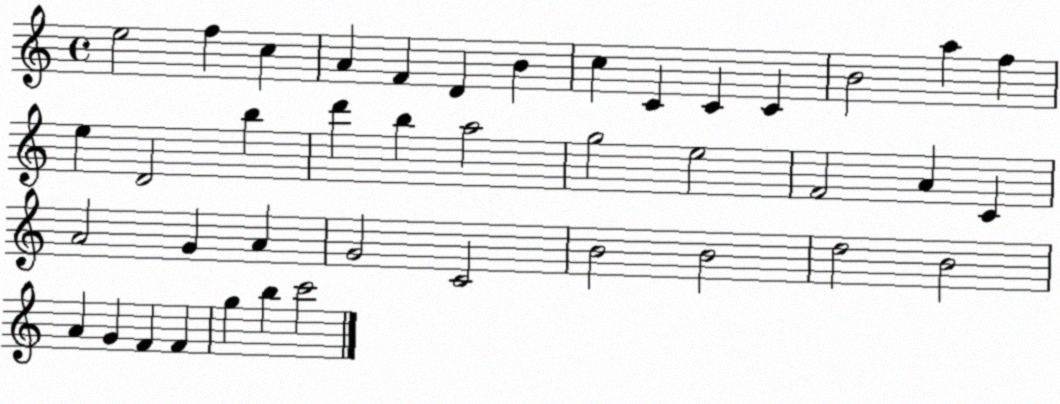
X:1
T:
M:C
L:1/8
K:C
e4 f2 c2 | A2 F2 D2 B2 | c2 C2 C2 C2 | B4 a2 f2 |
e2 D4 b2 | d'2 b2 a4 | g4 e4 | F4 A2 C2 |
A4 G2 A2 | G4 C4 | B4 B4 | d4 B4 |
A2 G2 F2 F2 | g2 b2 c'4 |]